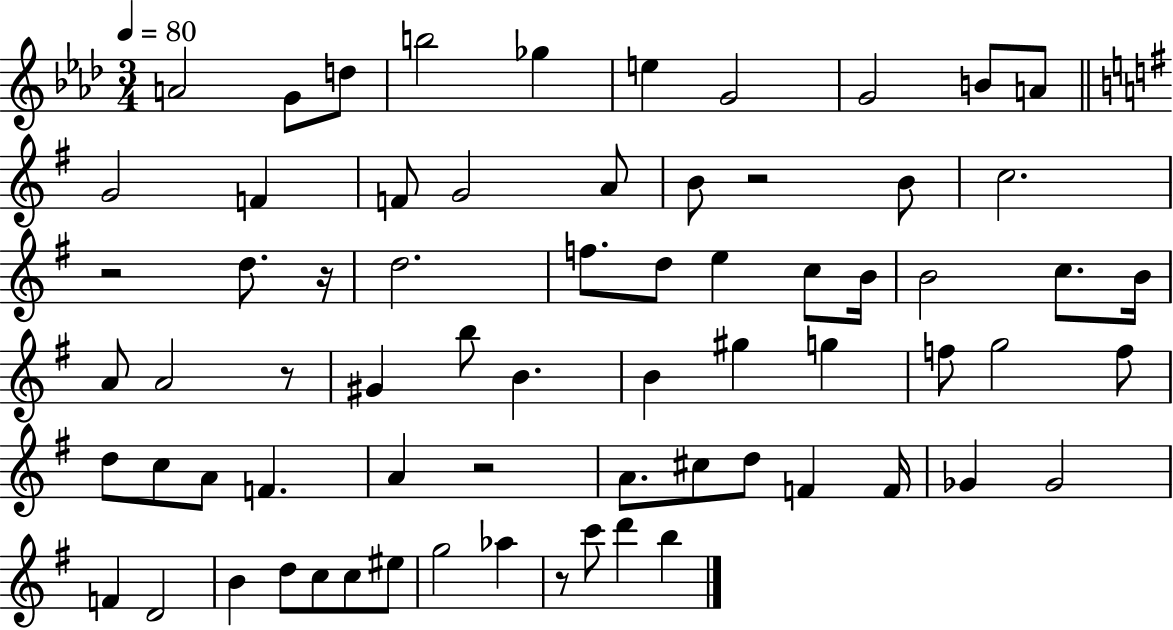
{
  \clef treble
  \numericTimeSignature
  \time 3/4
  \key aes \major
  \tempo 4 = 80
  a'2 g'8 d''8 | b''2 ges''4 | e''4 g'2 | g'2 b'8 a'8 | \break \bar "||" \break \key g \major g'2 f'4 | f'8 g'2 a'8 | b'8 r2 b'8 | c''2. | \break r2 d''8. r16 | d''2. | f''8. d''8 e''4 c''8 b'16 | b'2 c''8. b'16 | \break a'8 a'2 r8 | gis'4 b''8 b'4. | b'4 gis''4 g''4 | f''8 g''2 f''8 | \break d''8 c''8 a'8 f'4. | a'4 r2 | a'8. cis''8 d''8 f'4 f'16 | ges'4 ges'2 | \break f'4 d'2 | b'4 d''8 c''8 c''8 eis''8 | g''2 aes''4 | r8 c'''8 d'''4 b''4 | \break \bar "|."
}